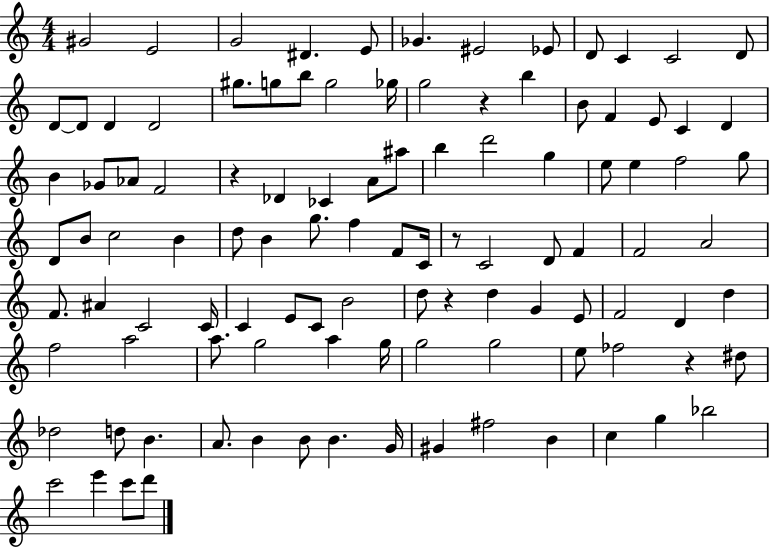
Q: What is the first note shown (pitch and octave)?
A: G#4